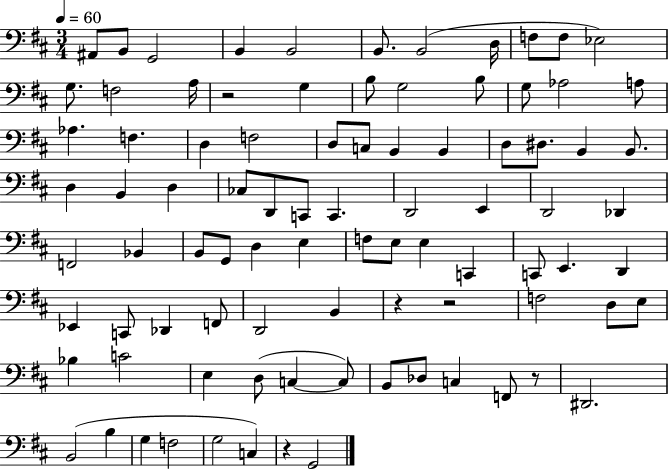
A#2/e B2/e G2/h B2/q B2/h B2/e. B2/h D3/s F3/e F3/e Eb3/h G3/e. F3/h A3/s R/h G3/q B3/e G3/h B3/e G3/e Ab3/h A3/e Ab3/q. F3/q. D3/q F3/h D3/e C3/e B2/q B2/q D3/e D#3/e. B2/q B2/e. D3/q B2/q D3/q Cb3/e D2/e C2/e C2/q. D2/h E2/q D2/h Db2/q F2/h Bb2/q B2/e G2/e D3/q E3/q F3/e E3/e E3/q C2/q C2/e E2/q. D2/q Eb2/q C2/e Db2/q F2/e D2/h B2/q R/q R/h F3/h D3/e E3/e Bb3/q C4/h E3/q D3/e C3/q C3/e B2/e Db3/e C3/q F2/e R/e D#2/h. B2/h B3/q G3/q F3/h G3/h C3/q R/q G2/h